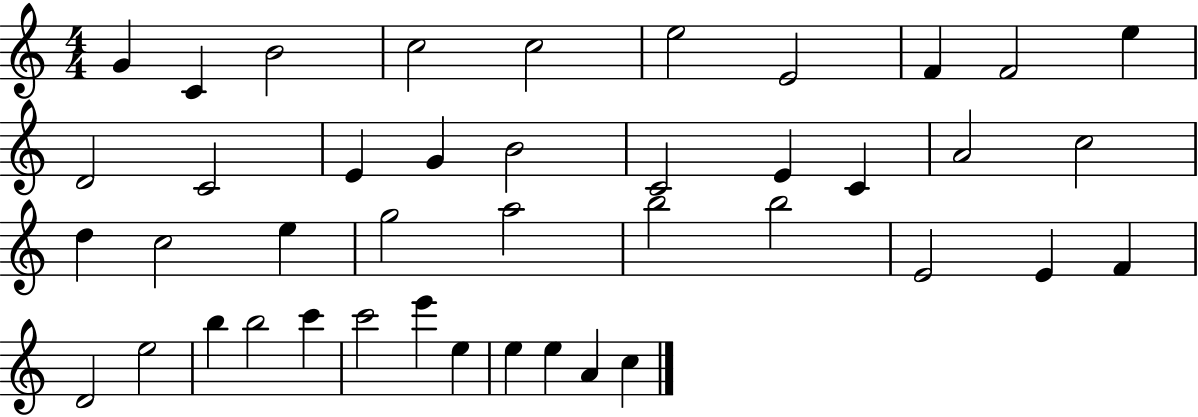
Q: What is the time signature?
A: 4/4